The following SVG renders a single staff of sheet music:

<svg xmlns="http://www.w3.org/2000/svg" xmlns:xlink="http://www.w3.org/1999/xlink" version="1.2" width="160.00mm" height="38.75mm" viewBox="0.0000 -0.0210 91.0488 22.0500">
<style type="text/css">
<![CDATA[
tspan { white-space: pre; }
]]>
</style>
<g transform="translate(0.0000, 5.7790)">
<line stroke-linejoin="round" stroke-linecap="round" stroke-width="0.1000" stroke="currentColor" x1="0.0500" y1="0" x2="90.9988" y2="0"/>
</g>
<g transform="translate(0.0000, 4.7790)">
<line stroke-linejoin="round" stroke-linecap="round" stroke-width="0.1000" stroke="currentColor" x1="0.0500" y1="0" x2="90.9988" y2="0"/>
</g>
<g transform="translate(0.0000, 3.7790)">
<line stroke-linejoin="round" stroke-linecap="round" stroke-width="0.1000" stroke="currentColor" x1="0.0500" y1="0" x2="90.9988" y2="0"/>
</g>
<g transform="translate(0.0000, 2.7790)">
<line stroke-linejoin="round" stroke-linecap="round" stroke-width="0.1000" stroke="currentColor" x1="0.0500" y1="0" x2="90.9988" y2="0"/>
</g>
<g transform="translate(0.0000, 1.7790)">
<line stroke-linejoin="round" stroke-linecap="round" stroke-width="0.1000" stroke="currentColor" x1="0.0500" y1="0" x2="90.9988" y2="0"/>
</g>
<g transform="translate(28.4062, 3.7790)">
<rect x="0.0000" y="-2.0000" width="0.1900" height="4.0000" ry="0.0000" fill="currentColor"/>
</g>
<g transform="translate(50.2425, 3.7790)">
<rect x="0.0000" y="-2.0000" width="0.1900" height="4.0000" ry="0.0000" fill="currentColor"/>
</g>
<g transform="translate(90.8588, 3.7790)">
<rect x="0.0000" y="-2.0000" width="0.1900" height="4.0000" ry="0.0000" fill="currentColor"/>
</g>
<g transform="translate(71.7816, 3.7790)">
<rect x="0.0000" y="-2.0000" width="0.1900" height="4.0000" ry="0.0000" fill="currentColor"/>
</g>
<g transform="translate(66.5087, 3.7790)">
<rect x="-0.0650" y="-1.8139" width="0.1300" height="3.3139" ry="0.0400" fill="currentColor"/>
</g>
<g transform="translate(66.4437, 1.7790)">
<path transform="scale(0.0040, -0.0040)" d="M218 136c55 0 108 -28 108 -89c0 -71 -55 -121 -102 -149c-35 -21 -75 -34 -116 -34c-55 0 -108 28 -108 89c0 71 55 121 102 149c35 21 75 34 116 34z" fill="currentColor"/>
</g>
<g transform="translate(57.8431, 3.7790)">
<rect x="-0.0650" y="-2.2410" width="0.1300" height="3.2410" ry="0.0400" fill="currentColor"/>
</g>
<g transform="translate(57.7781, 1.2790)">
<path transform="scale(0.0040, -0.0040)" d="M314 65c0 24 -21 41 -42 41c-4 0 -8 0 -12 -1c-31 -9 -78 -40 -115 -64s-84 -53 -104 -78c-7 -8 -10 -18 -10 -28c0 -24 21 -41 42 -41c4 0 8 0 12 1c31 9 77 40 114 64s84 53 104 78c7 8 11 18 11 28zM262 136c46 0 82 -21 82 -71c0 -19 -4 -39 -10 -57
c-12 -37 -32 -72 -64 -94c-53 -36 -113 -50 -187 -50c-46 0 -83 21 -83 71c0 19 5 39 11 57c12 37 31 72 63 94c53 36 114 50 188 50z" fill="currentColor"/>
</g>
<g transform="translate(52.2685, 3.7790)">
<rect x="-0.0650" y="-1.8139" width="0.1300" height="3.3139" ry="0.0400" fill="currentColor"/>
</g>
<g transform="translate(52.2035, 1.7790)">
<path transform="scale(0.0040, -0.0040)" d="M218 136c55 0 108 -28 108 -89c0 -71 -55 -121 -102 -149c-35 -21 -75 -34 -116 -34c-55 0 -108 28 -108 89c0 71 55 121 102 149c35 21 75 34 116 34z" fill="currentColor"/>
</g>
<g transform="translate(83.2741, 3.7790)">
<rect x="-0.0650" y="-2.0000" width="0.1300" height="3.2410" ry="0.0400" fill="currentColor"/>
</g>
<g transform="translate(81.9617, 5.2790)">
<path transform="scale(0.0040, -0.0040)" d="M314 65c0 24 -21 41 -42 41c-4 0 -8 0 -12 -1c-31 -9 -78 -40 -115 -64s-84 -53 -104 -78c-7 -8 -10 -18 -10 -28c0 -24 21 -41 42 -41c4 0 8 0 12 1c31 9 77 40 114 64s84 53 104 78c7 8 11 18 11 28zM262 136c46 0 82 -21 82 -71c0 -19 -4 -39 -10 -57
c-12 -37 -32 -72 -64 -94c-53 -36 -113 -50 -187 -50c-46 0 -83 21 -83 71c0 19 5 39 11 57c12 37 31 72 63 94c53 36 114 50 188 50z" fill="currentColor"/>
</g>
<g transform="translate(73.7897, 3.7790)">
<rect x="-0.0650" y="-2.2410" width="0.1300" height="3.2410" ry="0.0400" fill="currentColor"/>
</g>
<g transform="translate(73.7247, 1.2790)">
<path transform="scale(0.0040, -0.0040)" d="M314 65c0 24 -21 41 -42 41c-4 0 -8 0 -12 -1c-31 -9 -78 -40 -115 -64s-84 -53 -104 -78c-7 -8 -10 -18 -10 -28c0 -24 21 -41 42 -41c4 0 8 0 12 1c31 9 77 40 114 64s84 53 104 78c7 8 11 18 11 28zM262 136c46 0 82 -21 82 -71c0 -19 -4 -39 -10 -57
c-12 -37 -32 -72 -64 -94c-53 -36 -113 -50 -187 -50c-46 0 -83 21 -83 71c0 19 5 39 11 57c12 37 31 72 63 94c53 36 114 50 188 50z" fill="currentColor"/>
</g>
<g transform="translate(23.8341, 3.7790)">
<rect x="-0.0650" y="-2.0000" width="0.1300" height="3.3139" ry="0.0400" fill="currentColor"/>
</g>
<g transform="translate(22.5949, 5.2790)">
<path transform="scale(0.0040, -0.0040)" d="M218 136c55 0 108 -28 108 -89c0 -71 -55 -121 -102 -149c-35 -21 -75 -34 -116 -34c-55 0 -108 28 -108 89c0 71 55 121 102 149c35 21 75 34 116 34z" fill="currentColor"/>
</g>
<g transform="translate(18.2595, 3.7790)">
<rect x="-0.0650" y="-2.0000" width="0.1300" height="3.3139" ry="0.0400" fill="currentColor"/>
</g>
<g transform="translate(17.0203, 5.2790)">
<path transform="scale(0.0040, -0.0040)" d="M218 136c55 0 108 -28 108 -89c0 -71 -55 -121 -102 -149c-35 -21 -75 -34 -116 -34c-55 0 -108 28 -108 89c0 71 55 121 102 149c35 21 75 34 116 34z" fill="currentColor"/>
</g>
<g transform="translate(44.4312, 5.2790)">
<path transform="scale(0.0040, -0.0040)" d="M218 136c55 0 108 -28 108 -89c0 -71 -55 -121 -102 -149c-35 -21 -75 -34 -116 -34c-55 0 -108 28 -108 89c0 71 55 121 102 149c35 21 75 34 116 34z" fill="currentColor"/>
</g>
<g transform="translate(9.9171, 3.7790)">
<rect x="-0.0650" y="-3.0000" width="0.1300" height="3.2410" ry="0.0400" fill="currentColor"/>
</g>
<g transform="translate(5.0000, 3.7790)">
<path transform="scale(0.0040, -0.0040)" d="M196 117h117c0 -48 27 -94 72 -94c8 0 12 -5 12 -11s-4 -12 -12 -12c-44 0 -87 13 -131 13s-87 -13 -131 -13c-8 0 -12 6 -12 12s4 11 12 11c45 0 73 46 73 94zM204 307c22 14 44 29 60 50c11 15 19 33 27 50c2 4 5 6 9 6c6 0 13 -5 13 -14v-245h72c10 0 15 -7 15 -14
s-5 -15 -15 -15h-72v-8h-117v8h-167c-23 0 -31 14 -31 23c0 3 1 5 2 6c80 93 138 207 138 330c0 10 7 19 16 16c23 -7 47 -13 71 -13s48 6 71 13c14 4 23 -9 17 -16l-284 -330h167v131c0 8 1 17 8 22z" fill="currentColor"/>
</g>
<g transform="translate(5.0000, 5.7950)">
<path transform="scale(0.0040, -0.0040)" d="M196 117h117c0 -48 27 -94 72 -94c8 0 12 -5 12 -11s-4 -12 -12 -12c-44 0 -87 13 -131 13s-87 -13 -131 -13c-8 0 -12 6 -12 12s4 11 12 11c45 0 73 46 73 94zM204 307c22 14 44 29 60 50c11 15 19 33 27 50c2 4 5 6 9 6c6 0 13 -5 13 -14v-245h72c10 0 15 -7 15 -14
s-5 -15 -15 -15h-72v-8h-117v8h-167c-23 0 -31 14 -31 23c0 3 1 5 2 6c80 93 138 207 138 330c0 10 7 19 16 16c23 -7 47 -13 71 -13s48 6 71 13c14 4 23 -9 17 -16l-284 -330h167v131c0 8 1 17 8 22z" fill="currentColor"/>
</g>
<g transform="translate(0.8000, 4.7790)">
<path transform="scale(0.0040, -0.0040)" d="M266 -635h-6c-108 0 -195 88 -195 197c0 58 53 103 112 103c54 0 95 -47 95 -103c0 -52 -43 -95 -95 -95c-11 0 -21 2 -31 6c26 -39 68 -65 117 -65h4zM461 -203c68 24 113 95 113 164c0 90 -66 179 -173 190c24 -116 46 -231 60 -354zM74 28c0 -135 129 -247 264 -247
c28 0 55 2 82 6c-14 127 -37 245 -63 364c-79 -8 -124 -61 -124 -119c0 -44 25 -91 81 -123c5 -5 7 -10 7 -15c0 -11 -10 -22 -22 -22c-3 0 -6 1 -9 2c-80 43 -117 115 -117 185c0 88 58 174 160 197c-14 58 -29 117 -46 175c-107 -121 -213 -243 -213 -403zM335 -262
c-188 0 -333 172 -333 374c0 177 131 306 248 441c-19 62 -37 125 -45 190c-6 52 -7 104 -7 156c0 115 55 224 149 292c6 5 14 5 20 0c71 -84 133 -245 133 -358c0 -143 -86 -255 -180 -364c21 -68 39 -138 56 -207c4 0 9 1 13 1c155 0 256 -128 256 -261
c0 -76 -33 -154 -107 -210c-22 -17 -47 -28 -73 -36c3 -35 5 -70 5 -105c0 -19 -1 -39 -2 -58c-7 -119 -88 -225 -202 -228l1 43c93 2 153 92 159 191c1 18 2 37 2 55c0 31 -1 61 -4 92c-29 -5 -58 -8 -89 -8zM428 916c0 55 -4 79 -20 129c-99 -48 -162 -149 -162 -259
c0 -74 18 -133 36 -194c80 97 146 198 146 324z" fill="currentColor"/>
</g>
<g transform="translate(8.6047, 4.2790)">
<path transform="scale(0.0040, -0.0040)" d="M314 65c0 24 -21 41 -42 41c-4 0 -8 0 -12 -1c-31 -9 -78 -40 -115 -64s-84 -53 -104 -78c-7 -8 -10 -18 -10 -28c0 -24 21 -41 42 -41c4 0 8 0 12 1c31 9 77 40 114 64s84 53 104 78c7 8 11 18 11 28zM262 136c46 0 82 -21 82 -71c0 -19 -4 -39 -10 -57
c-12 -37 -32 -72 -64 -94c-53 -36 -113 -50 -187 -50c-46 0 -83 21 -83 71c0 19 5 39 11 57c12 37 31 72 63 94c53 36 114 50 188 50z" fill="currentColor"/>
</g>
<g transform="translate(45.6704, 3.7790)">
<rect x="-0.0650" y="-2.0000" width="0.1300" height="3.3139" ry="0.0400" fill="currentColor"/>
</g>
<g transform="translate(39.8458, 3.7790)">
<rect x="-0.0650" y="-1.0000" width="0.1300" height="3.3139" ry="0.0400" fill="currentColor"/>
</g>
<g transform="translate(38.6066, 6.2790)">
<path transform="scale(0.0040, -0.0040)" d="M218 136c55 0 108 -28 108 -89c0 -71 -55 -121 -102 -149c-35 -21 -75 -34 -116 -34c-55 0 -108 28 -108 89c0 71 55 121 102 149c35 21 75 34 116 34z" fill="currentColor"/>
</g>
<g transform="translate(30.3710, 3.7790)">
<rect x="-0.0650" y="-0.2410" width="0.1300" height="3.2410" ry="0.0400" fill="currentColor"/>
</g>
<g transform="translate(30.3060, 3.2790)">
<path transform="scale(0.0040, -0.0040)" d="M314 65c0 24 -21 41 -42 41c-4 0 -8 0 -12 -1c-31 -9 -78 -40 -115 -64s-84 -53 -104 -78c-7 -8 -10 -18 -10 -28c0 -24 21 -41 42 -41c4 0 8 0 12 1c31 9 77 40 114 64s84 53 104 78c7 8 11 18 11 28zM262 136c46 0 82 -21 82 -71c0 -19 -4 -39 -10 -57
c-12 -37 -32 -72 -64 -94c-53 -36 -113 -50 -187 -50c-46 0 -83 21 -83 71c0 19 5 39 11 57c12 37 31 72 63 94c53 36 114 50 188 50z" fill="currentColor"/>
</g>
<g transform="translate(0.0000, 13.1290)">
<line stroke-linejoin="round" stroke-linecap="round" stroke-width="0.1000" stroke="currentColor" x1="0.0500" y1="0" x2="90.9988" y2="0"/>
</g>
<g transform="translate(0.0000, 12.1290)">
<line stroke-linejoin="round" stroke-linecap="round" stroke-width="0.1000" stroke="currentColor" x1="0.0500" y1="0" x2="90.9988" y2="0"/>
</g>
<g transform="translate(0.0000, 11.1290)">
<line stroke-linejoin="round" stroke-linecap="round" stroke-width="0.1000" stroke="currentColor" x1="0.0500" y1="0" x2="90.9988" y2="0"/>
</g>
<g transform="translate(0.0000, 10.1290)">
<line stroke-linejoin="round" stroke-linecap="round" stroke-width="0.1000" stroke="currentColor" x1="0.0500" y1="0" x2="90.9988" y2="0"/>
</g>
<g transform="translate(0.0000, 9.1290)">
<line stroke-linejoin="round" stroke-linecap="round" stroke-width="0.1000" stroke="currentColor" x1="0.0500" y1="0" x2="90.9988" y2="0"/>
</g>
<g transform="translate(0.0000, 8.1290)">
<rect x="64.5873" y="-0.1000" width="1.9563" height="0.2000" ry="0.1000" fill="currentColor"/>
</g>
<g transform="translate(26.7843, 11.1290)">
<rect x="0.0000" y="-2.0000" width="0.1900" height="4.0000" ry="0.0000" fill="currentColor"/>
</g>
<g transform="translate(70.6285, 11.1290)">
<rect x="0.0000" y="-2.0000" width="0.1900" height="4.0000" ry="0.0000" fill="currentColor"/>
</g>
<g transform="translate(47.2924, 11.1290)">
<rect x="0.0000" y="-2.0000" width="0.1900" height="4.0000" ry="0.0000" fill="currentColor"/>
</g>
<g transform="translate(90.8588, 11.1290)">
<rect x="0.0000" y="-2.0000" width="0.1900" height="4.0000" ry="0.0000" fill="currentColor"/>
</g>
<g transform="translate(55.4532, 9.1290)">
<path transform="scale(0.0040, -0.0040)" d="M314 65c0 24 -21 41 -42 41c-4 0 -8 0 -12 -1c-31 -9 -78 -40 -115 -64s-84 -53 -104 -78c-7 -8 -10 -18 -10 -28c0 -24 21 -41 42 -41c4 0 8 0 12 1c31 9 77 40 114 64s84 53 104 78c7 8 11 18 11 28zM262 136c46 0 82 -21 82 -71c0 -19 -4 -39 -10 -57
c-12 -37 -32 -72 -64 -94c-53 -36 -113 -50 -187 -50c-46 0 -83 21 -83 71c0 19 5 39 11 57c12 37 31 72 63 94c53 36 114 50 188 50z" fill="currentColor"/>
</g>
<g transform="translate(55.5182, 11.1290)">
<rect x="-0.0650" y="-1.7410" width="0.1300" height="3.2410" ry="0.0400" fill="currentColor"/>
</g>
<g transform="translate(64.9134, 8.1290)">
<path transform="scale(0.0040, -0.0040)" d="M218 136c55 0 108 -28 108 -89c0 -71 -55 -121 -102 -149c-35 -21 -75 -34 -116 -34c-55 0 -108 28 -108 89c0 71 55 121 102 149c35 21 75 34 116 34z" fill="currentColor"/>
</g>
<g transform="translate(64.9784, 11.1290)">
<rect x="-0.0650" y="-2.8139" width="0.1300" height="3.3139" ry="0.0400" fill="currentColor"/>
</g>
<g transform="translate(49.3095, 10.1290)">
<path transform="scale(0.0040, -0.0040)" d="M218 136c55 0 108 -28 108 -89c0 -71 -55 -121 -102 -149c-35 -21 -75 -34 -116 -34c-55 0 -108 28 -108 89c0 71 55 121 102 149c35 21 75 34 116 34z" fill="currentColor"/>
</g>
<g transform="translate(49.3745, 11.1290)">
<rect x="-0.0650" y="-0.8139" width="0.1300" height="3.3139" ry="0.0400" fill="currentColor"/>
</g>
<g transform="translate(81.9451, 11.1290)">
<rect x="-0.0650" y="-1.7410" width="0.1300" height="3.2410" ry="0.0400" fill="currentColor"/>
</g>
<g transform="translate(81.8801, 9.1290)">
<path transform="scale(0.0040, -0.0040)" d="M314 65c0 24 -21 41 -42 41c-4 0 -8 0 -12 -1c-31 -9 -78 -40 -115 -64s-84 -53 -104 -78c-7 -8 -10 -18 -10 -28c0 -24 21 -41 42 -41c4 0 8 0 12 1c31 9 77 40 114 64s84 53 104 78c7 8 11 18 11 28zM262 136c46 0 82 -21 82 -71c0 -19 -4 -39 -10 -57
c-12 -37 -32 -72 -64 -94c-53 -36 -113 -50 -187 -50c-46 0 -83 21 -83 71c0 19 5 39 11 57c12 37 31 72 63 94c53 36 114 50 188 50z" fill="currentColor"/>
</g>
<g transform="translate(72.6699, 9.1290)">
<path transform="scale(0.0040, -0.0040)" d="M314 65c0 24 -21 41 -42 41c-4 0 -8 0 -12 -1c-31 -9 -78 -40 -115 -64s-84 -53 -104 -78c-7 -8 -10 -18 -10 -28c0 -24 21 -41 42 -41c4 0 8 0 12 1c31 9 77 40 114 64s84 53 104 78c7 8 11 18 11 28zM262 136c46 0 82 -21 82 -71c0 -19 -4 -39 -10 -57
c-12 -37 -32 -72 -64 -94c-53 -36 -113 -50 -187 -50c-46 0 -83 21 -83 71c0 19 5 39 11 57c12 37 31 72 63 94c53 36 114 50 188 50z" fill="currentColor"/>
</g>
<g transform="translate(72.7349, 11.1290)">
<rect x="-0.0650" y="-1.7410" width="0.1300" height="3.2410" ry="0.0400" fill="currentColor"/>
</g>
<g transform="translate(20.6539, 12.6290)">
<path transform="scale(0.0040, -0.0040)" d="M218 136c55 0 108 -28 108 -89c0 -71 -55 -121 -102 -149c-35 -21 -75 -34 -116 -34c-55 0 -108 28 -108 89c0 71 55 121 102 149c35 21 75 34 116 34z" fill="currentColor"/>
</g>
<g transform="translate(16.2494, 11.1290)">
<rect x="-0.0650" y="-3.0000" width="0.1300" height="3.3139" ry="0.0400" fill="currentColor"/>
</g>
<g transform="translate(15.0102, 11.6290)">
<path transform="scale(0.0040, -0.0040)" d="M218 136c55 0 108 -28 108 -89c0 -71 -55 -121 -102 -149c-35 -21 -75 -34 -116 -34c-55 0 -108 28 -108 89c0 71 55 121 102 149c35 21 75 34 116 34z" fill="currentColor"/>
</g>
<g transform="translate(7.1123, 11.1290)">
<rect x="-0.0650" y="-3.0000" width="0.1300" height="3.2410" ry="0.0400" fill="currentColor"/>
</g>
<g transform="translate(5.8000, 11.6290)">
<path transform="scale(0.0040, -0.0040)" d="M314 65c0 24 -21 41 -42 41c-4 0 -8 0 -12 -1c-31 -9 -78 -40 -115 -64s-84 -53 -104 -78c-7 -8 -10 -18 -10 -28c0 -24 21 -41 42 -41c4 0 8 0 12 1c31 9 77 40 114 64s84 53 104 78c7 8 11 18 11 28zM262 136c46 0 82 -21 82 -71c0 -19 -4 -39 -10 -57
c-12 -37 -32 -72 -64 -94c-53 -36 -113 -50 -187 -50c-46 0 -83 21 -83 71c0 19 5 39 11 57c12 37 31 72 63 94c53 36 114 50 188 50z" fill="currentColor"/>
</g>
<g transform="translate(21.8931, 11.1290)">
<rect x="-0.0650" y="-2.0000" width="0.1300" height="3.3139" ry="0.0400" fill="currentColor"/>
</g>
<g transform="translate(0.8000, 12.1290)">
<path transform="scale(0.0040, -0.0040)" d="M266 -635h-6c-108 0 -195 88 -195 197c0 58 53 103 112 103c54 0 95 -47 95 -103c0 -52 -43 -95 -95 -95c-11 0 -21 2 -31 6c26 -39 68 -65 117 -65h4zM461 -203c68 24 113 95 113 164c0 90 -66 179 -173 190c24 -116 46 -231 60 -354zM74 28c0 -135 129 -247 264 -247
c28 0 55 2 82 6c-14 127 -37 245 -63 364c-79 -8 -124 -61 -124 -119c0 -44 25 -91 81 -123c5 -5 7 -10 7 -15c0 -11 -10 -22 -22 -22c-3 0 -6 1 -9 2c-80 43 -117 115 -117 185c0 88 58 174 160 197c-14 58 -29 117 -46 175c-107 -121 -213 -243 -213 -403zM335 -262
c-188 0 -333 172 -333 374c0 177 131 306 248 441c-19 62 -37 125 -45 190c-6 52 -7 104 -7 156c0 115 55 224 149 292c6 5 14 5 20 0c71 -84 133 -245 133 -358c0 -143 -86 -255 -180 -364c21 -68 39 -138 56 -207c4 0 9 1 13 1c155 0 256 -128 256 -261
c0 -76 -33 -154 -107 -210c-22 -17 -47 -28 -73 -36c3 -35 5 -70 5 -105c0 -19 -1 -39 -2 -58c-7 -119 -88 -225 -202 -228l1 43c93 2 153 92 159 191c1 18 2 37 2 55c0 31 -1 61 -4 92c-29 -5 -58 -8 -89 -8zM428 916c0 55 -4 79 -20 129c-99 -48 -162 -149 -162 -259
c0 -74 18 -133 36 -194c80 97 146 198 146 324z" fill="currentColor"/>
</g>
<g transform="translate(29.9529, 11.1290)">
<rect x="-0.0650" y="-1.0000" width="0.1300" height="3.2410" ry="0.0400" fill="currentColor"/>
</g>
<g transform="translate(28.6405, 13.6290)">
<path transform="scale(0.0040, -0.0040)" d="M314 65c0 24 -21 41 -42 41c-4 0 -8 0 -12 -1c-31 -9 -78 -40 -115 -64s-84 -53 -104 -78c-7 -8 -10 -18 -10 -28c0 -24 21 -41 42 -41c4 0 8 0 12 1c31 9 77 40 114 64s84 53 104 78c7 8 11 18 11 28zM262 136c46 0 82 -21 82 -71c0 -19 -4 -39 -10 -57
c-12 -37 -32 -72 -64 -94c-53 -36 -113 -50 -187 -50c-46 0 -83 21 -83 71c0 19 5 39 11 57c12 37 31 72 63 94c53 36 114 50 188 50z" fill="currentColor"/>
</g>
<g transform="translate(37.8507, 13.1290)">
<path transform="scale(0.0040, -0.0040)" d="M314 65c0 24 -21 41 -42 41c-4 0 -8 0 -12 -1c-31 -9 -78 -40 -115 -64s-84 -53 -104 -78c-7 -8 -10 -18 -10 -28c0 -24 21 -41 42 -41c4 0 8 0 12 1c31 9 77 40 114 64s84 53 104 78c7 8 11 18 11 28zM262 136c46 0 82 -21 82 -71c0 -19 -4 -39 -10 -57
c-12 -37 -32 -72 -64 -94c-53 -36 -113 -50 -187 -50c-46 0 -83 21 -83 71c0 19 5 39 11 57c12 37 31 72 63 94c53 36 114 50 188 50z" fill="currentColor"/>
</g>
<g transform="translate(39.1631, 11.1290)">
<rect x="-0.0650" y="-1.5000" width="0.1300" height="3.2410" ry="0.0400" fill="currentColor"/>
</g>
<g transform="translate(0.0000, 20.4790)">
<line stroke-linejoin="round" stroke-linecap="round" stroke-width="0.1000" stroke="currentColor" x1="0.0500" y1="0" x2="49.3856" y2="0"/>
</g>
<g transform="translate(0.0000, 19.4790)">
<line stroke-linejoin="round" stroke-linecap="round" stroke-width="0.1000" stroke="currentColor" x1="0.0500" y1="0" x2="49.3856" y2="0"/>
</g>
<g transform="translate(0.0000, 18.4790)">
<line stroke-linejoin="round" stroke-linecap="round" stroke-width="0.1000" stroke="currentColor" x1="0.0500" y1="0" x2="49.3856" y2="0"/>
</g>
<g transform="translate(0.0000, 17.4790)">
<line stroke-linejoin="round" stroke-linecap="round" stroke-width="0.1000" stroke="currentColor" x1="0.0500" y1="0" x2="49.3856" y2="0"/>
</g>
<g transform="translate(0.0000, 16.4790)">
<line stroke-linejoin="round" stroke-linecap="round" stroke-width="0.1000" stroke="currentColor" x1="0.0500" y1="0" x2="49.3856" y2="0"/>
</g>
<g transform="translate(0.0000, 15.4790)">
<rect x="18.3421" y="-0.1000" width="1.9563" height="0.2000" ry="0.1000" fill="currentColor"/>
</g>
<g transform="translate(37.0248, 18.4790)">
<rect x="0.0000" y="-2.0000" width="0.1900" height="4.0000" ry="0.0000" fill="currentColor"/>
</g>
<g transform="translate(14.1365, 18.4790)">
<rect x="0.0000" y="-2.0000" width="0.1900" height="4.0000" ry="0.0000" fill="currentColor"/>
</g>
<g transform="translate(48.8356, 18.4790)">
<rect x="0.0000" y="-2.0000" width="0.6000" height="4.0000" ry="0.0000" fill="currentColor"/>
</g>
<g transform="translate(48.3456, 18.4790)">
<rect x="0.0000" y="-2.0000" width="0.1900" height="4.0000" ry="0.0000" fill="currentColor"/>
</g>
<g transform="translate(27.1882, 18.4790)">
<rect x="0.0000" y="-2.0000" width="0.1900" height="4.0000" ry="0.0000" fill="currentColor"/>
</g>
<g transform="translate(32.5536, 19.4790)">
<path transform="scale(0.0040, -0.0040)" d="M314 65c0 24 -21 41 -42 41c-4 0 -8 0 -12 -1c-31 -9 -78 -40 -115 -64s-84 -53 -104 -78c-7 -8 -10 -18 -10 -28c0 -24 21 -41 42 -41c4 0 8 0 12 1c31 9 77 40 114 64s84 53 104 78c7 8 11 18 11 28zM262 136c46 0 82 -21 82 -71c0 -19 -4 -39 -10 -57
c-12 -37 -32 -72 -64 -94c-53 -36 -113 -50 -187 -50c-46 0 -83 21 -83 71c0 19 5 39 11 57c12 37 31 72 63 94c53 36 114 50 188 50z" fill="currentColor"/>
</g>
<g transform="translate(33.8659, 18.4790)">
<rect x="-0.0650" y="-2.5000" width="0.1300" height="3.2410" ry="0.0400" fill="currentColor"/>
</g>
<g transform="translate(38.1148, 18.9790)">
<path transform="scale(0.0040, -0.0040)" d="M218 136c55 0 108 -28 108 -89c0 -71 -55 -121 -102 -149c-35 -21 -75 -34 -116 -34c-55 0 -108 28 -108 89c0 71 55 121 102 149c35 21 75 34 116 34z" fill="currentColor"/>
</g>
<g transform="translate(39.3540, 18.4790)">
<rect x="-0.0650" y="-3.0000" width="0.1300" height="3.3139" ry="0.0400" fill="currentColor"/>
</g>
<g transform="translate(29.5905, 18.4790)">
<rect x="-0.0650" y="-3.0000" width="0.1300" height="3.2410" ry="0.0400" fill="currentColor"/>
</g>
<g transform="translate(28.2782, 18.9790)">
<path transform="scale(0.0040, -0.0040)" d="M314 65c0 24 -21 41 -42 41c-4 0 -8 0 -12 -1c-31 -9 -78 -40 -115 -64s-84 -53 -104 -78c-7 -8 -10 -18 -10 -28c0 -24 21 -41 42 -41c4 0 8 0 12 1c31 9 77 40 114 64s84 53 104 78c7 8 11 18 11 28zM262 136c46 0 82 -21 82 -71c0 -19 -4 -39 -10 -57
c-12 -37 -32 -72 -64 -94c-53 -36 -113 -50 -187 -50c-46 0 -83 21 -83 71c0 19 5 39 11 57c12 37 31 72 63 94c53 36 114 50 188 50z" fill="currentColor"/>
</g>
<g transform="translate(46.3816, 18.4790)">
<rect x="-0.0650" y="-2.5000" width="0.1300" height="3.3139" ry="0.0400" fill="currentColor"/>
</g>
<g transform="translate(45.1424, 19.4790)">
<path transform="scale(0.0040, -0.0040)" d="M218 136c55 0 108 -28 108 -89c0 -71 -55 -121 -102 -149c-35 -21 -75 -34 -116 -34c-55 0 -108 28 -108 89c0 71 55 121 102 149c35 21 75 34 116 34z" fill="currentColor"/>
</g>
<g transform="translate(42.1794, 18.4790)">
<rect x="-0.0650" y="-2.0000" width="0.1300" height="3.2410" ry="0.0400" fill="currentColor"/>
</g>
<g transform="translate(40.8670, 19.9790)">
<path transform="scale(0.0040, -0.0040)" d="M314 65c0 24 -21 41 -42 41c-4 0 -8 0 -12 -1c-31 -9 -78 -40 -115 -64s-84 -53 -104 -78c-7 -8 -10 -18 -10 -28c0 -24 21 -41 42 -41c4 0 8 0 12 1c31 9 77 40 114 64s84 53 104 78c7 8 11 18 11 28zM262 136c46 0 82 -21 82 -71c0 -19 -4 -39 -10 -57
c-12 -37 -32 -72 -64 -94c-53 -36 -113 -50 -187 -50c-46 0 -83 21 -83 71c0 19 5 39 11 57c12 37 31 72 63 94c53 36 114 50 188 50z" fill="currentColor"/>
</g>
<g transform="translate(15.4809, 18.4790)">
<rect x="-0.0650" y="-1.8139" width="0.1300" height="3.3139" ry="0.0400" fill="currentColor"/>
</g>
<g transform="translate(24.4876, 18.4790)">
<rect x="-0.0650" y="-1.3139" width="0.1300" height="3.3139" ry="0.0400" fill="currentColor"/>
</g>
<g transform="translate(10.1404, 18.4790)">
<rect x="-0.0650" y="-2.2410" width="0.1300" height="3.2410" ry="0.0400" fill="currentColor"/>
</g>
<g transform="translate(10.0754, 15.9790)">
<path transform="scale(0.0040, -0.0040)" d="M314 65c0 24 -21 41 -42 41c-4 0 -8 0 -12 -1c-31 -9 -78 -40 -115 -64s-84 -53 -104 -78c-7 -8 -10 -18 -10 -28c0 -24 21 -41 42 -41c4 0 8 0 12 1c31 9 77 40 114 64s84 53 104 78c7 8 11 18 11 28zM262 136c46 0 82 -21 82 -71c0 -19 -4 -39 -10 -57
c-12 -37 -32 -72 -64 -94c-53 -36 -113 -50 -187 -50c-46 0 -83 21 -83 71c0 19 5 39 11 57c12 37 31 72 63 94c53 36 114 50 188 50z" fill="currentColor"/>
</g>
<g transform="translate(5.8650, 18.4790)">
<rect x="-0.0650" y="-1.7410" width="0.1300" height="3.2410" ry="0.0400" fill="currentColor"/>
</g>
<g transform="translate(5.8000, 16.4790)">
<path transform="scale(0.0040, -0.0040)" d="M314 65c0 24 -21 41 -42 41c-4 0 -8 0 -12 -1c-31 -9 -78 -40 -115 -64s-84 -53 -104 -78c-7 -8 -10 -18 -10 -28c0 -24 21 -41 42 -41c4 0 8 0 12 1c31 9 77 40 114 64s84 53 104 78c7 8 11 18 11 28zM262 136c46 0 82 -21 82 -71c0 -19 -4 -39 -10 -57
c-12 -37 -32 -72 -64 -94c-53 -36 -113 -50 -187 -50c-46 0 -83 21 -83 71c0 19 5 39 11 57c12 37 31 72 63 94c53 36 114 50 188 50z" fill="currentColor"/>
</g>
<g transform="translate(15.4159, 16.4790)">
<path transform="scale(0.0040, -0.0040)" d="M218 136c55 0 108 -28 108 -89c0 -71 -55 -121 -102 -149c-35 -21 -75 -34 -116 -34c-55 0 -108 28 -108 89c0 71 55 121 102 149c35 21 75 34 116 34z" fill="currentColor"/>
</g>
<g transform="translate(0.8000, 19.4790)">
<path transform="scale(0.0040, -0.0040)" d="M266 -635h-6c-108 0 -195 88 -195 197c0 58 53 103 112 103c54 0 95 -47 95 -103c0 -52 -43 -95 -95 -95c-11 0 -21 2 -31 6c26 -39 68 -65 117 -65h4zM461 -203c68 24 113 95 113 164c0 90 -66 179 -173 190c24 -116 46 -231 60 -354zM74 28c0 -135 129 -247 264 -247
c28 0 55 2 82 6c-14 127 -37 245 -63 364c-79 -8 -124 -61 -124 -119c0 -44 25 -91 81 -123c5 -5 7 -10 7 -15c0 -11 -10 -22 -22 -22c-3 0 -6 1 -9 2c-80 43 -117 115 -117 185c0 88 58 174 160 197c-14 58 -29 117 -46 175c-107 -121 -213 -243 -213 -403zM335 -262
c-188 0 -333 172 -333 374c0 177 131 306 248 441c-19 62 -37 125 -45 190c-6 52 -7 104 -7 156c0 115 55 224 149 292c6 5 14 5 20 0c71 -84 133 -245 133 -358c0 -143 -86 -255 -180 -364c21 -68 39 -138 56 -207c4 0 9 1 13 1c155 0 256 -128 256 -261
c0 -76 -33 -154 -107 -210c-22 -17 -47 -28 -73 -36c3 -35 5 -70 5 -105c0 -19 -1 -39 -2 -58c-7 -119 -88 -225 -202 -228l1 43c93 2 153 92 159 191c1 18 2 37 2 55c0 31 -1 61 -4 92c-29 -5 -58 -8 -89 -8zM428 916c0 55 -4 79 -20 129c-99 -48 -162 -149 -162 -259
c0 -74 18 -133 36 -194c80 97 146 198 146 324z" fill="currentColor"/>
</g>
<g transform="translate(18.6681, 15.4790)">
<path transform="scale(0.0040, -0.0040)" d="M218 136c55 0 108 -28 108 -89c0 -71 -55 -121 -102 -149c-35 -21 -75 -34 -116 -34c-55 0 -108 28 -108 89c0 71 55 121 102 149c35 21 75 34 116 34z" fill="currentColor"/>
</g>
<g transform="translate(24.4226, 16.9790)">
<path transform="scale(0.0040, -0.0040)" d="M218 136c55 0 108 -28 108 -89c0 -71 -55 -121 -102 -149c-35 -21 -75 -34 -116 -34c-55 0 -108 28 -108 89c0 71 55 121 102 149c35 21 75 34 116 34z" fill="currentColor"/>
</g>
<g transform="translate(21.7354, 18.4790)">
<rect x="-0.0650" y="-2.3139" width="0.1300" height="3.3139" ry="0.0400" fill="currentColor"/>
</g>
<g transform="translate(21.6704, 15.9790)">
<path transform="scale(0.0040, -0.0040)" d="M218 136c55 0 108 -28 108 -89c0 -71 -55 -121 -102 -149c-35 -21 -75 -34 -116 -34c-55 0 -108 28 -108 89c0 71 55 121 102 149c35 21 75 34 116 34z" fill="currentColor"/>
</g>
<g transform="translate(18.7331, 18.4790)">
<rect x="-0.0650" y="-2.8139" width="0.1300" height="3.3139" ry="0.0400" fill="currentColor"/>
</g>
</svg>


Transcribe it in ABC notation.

X:1
T:
M:4/4
L:1/8
K:C
A4 F2 F2 | c4 D2 F2 | f2 g4 f2 | g4 F4 |
A4 A2 F2 | D4 E4 | d2 f4 a2 | f4 f4 |
f4 g4 | f2 a2 g2 e2 | A4 G4 | A2 F4 G2 |]